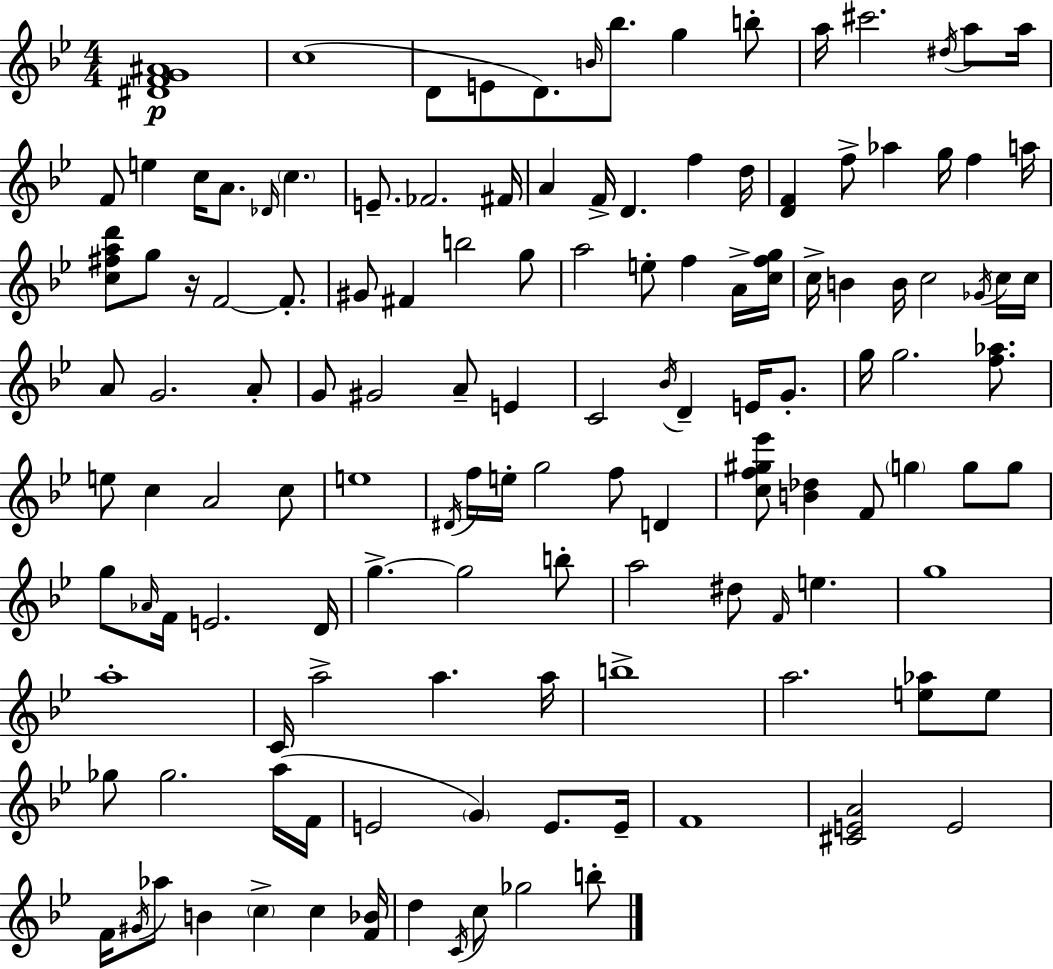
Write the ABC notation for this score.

X:1
T:
M:4/4
L:1/8
K:Bb
!p![^DFG^A]8 | (c8 | D =E D3/2) {=B/2} _b3/2 g2 .=b | a/2 ^c'6 {/^d/2} a a/2 |
F =e2 c/2 A3/2 {_D/2} c3 | !tenuto!=E3/2 _F6 ^F/2 | A2 !accent!F/2 D3 f2 d/2 | [DF]2 !accent!f _a2 g/2 f2 =a/2 |
[c^fad'] g z/2 =F4- .=F3/2 | ^G ^F2 =b4 =g | a4 .=e f2 !accent!A/2 [cfg]/2 | !accent!c/2 =B2 =B/2 c4 {/_G/2} c/2 c/2 |
A G6 .A | G ^G4 !tenuto!A =E2 | C4 {/B/2} !tenuto!D2 =E/2 .G3/2 | g/2 g6 [f_a]3/2 |
=e c2 A4 c | =e8 | {/^D/2} f/2 .=e/2 g4 f =D2 | [cf^ge'] [=B_d]2 F =g2 =g =g |
g {_A/2} F/2 =E6 D/2 | !accent!g3- g4 .=b | a4 ^d {F/2} =e3 | g8 |
.a8 | C/2 !accent!a4 a3 a/2 | !accent!=b8 | a6 [=e_a] =e |
_g _g6 (a/2 F/2 | =E4 G2) =E3/2 !tenuto!=E/2 | F8 | [^C=EA]4 =E4 |
F/2 {/^G/2} _a =B2 !accent!c2 c2 [F_B]/2 | d2 {/C/2} c _g4 .=b |]